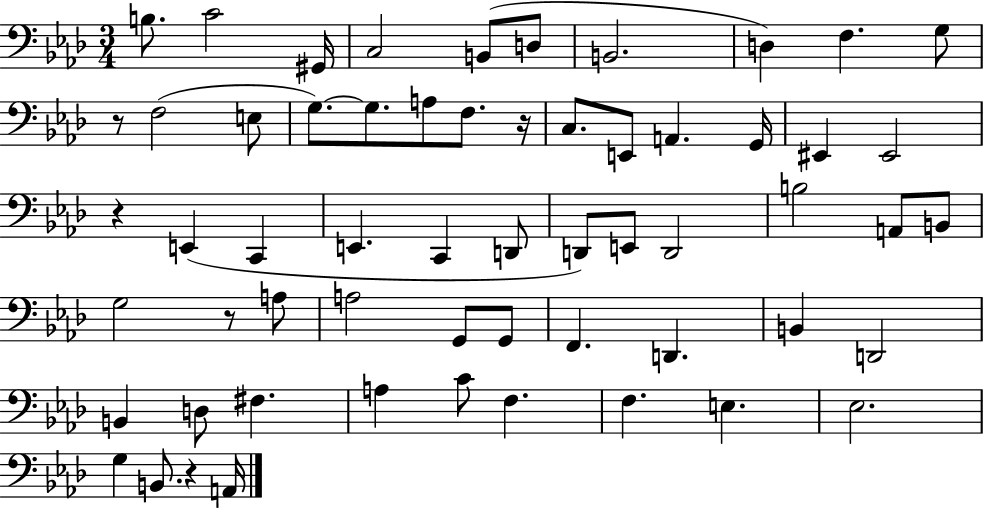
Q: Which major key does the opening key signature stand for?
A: Ab major